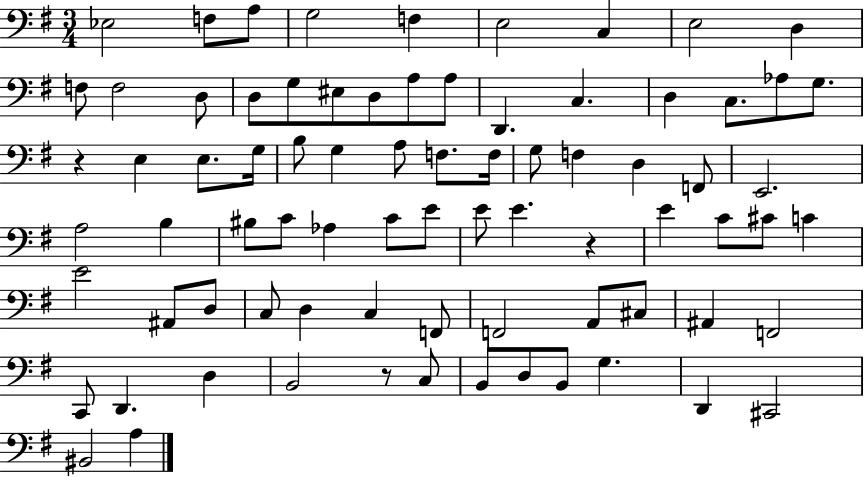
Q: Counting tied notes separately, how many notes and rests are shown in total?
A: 78